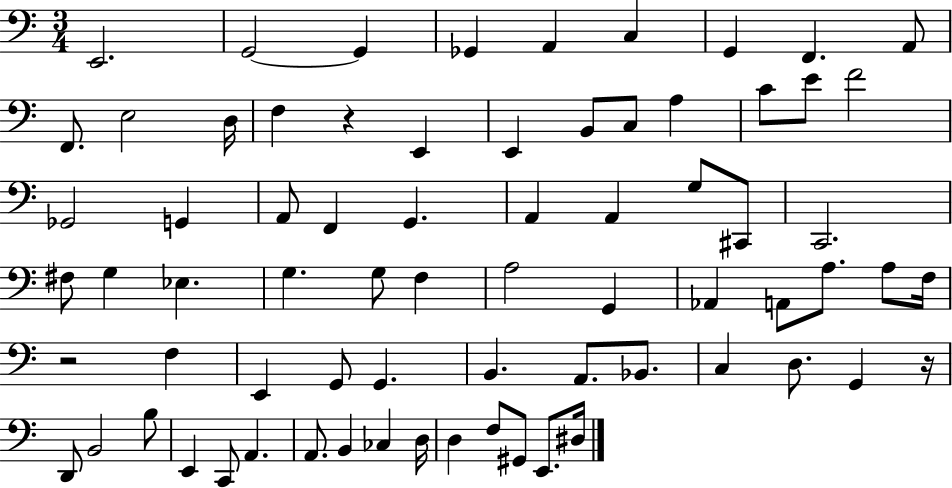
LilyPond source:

{
  \clef bass
  \numericTimeSignature
  \time 3/4
  \key c \major
  e,2. | g,2~ g,4 | ges,4 a,4 c4 | g,4 f,4. a,8 | \break f,8. e2 d16 | f4 r4 e,4 | e,4 b,8 c8 a4 | c'8 e'8 f'2 | \break ges,2 g,4 | a,8 f,4 g,4. | a,4 a,4 g8 cis,8 | c,2. | \break fis8 g4 ees4. | g4. g8 f4 | a2 g,4 | aes,4 a,8 a8. a8 f16 | \break r2 f4 | e,4 g,8 g,4. | b,4. a,8. bes,8. | c4 d8. g,4 r16 | \break d,8 b,2 b8 | e,4 c,8 a,4. | a,8. b,4 ces4 d16 | d4 f8 gis,8 e,8. dis16 | \break \bar "|."
}